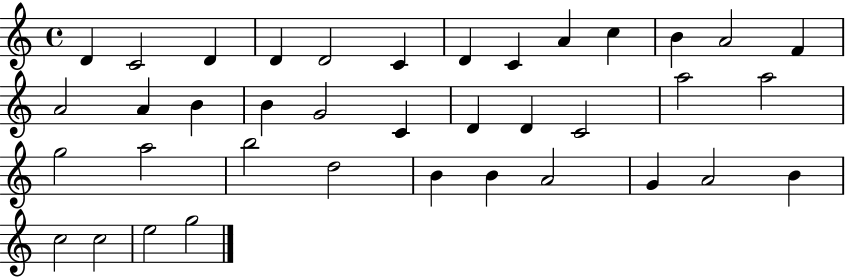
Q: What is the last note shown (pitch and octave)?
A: G5